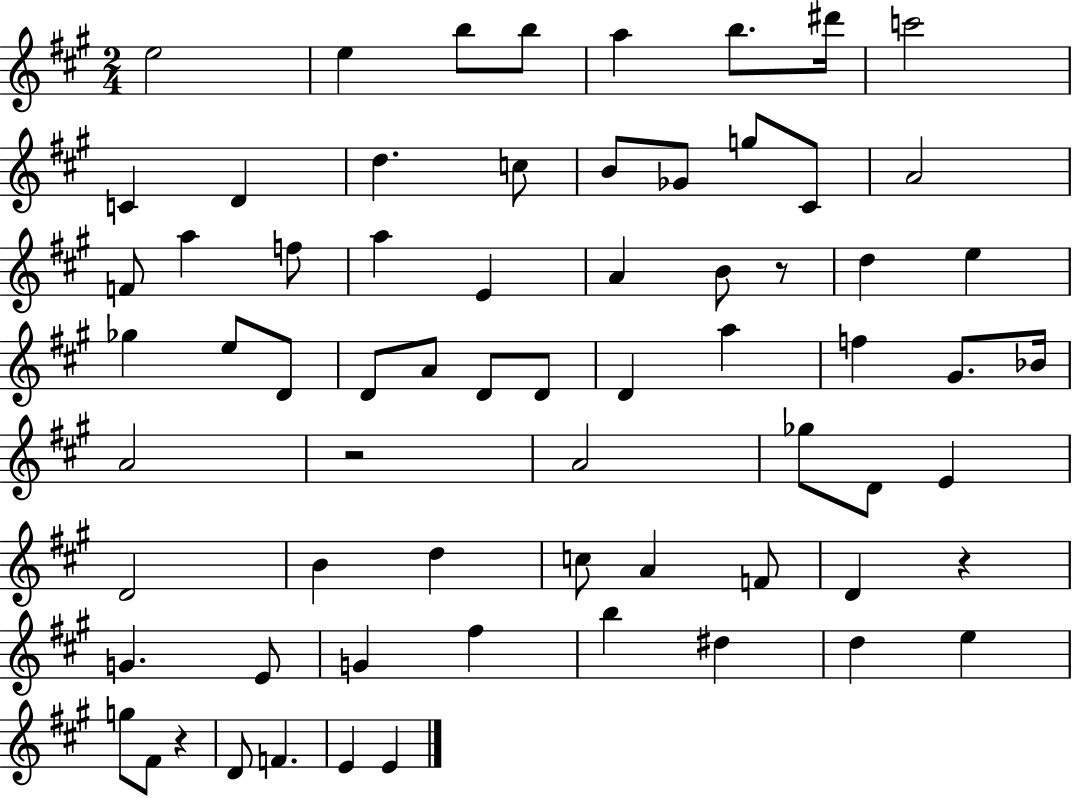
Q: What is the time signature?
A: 2/4